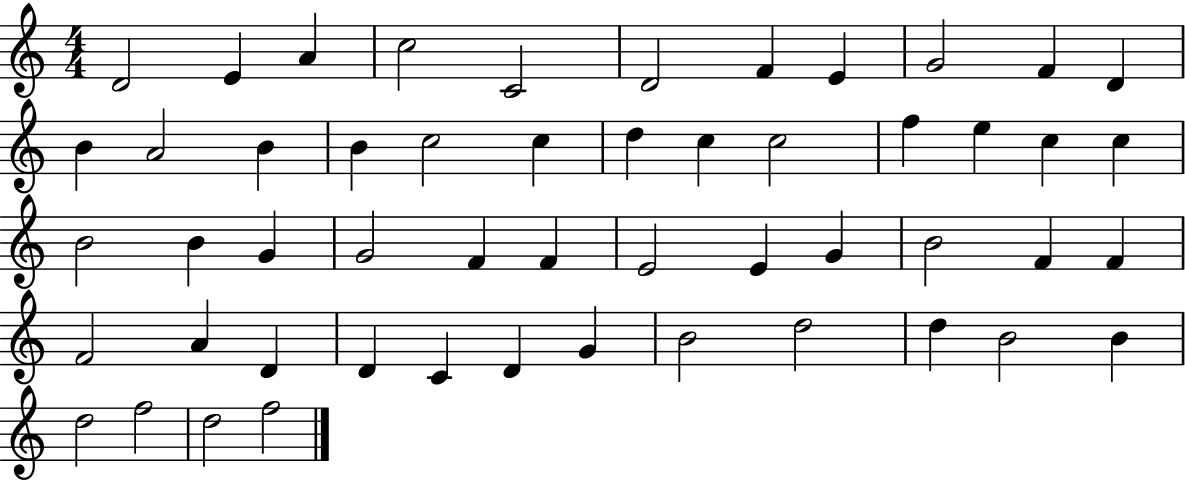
D4/h E4/q A4/q C5/h C4/h D4/h F4/q E4/q G4/h F4/q D4/q B4/q A4/h B4/q B4/q C5/h C5/q D5/q C5/q C5/h F5/q E5/q C5/q C5/q B4/h B4/q G4/q G4/h F4/q F4/q E4/h E4/q G4/q B4/h F4/q F4/q F4/h A4/q D4/q D4/q C4/q D4/q G4/q B4/h D5/h D5/q B4/h B4/q D5/h F5/h D5/h F5/h